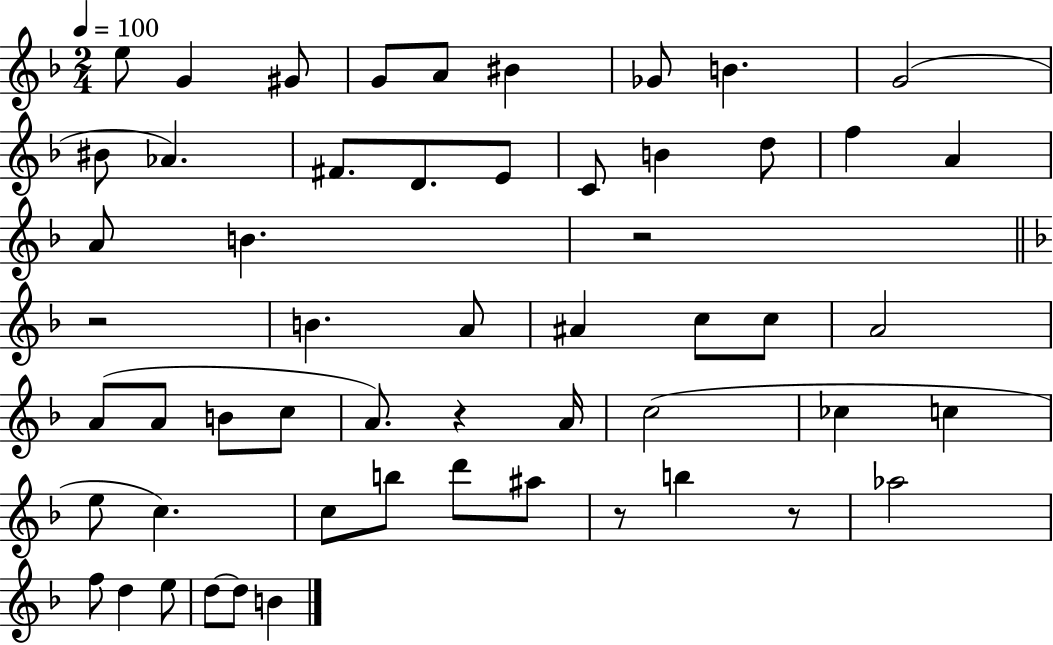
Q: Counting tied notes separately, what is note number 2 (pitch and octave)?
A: G4